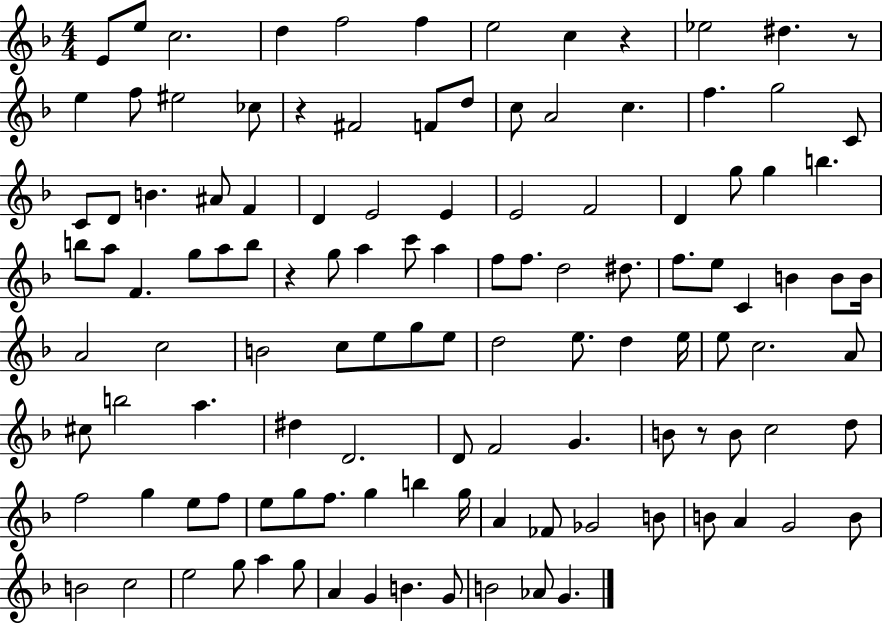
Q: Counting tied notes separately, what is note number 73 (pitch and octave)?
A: B5